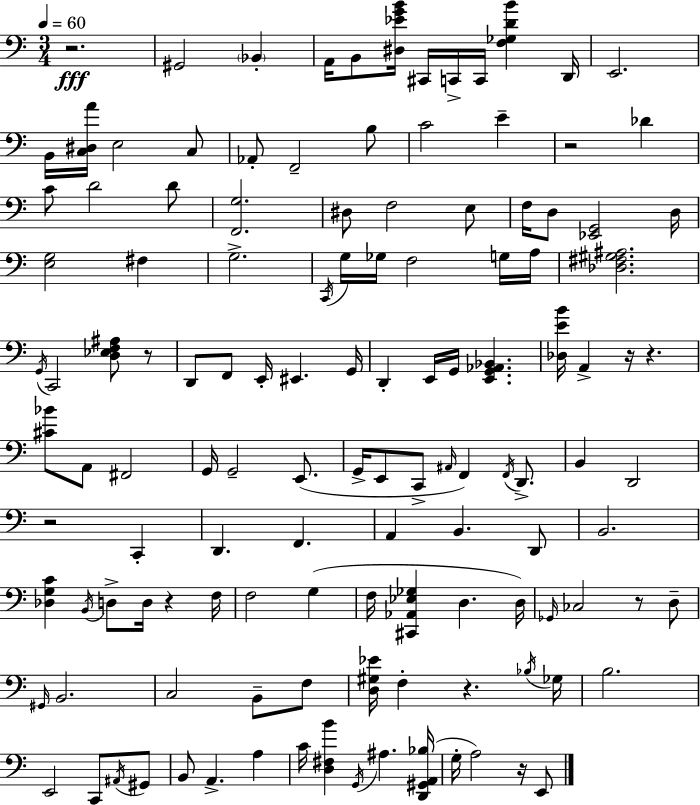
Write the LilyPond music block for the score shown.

{
  \clef bass
  \numericTimeSignature
  \time 3/4
  \key a \minor
  \tempo 4 = 60
  r2.\fff | gis,2 \parenthesize bes,4-. | a,16 b,8 <dis ees' g' b'>16 cis,16 c,16-> c,16 <f ges d' b'>4 d,16 | e,2. | \break b,16 <c dis a'>16 e2 c8 | aes,8-. f,2-- b8 | c'2 e'4-- | r2 des'4 | \break c'8 d'2 d'8 | <f, g>2. | dis8 f2 e8 | f16 d8 <ees, g,>2 d16 | \break <e g>2 fis4 | g2.-> | \acciaccatura { c,16 } g16 ges16 f2 g16 a16 | <des fis gis ais>2. | \break \acciaccatura { g,16 } c,2 <d ees f ais>8 r8 | d,8 f,8 e,16-. eis,4. g,16 | d,4-. e,16 g,16 <e, g, aes, bes,>4. | <des e' b'>16 a,4-> r16 r4. | \break <cis' bes'>8 a,8 fis,2 | g,16 g,2-- e,8.( | g,16-> e,8 c,8-> \grace { ais,16 } f,4) \acciaccatura { f,16 } d,8.-> | b,4 d,2 | \break r2 c,4-. | d,4. f,4. | a,4 b,4. d,8 | b,2. | \break <des g c'>4 \acciaccatura { b,16 } d8-> d16 r4 f16 | f2 g4( | f16 <cis, aes, ees ges>4 d4. d16) | \grace { ges,16 } ces2 r8 d8-- | \break \grace { gis,16 } b,2. | c2 b,8-- f8 | <d gis ees'>16 f4-. r4. \acciaccatura { bes16 } ges16 | b2. | \break e,2 c,8 \acciaccatura { ais,16 } gis,8 | b,8 a,4.-> a4 | c'16 <d fis b'>4 \acciaccatura { g,16 } ais4. <d, gis, a, bes>16( | g16-. a2) r16 e,8 | \break \bar "|."
}